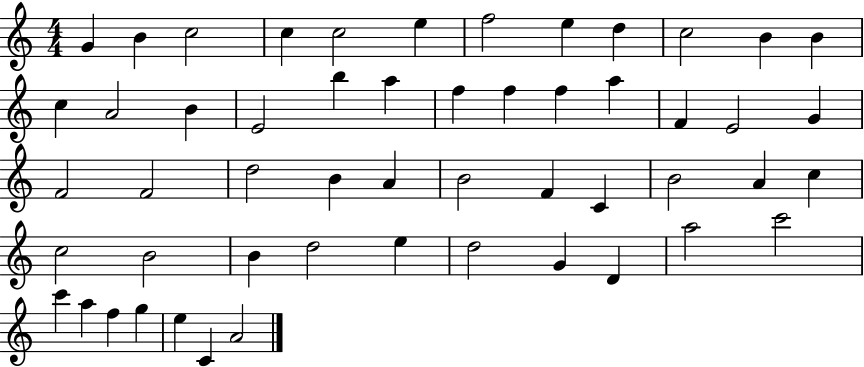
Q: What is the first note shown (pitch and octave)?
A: G4